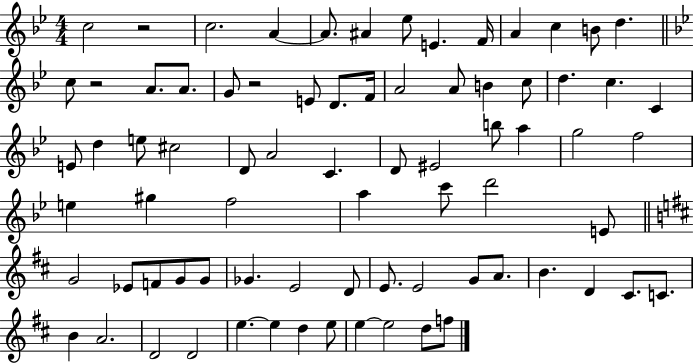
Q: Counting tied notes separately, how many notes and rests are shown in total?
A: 77